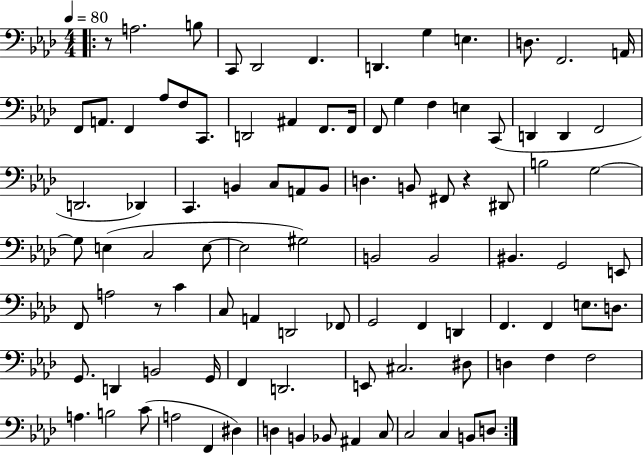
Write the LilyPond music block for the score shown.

{
  \clef bass
  \numericTimeSignature
  \time 4/4
  \key aes \major
  \tempo 4 = 80
  \repeat volta 2 { \bar ".|:" r8 a2. b8 | c,8 des,2 f,4. | d,4. g4 e4. | d8. f,2. a,16 | \break f,8 a,8. f,4 aes8 f8 c,8. | d,2 ais,4 f,8. f,16 | f,8 g4 f4 e4 c,8( | d,4 d,4 f,2 | \break d,2. des,4) | c,4. b,4 c8 a,8 b,8 | d4. b,8 fis,8 r4 dis,8 | b2 g2~ | \break g8 e4( c2 e8~ | e2 gis2) | b,2 b,2 | bis,4. g,2 e,8 | \break f,8 a2 r8 c'4 | c8 a,4 d,2 fes,8 | g,2 f,4 d,4 | f,4. f,4 e8. d8. | \break g,8. d,4 b,2 g,16 | f,4 d,2. | e,8 cis2. dis8 | d4 f4 f2 | \break a4. b2 c'8( | a2 f,4 dis4) | d4 b,4 bes,8 ais,4 c8 | c2 c4 b,8 d8 | \break }
}